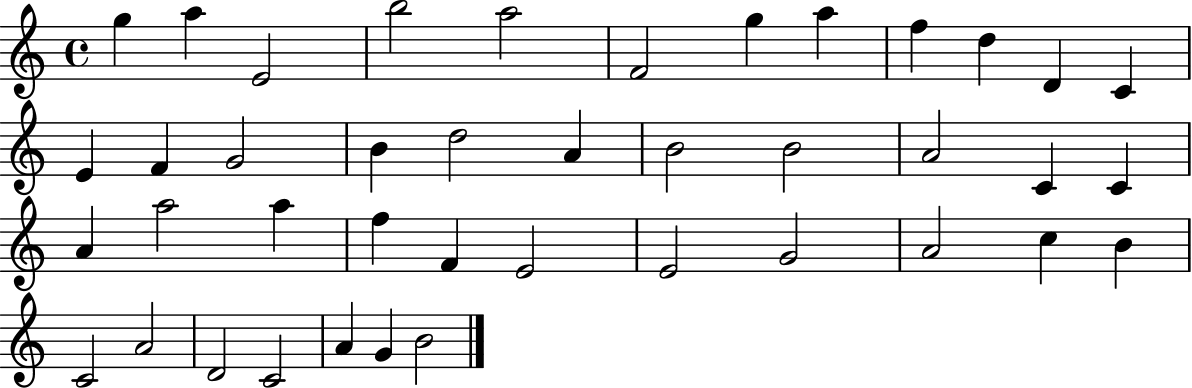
{
  \clef treble
  \time 4/4
  \defaultTimeSignature
  \key c \major
  g''4 a''4 e'2 | b''2 a''2 | f'2 g''4 a''4 | f''4 d''4 d'4 c'4 | \break e'4 f'4 g'2 | b'4 d''2 a'4 | b'2 b'2 | a'2 c'4 c'4 | \break a'4 a''2 a''4 | f''4 f'4 e'2 | e'2 g'2 | a'2 c''4 b'4 | \break c'2 a'2 | d'2 c'2 | a'4 g'4 b'2 | \bar "|."
}